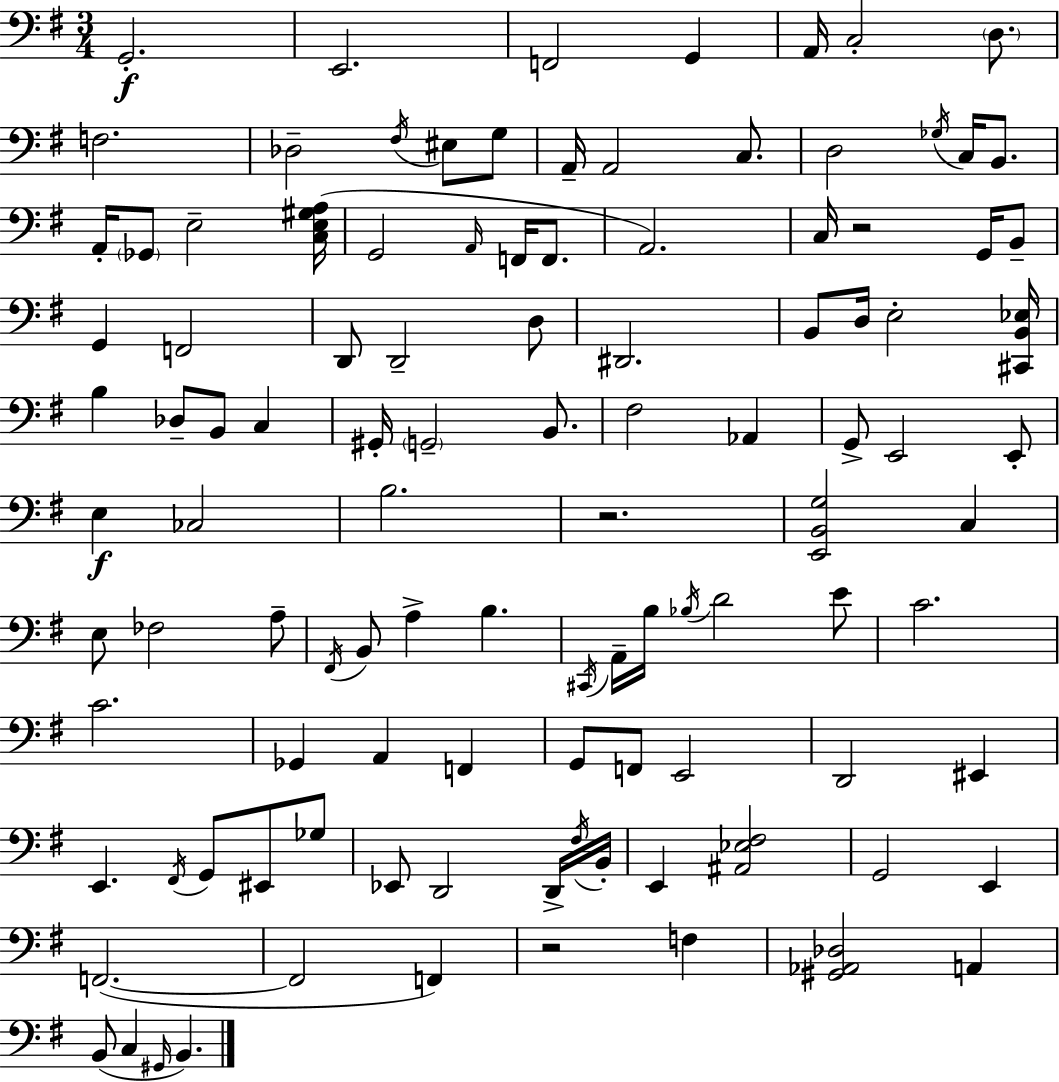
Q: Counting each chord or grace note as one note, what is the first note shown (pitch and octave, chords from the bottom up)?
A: G2